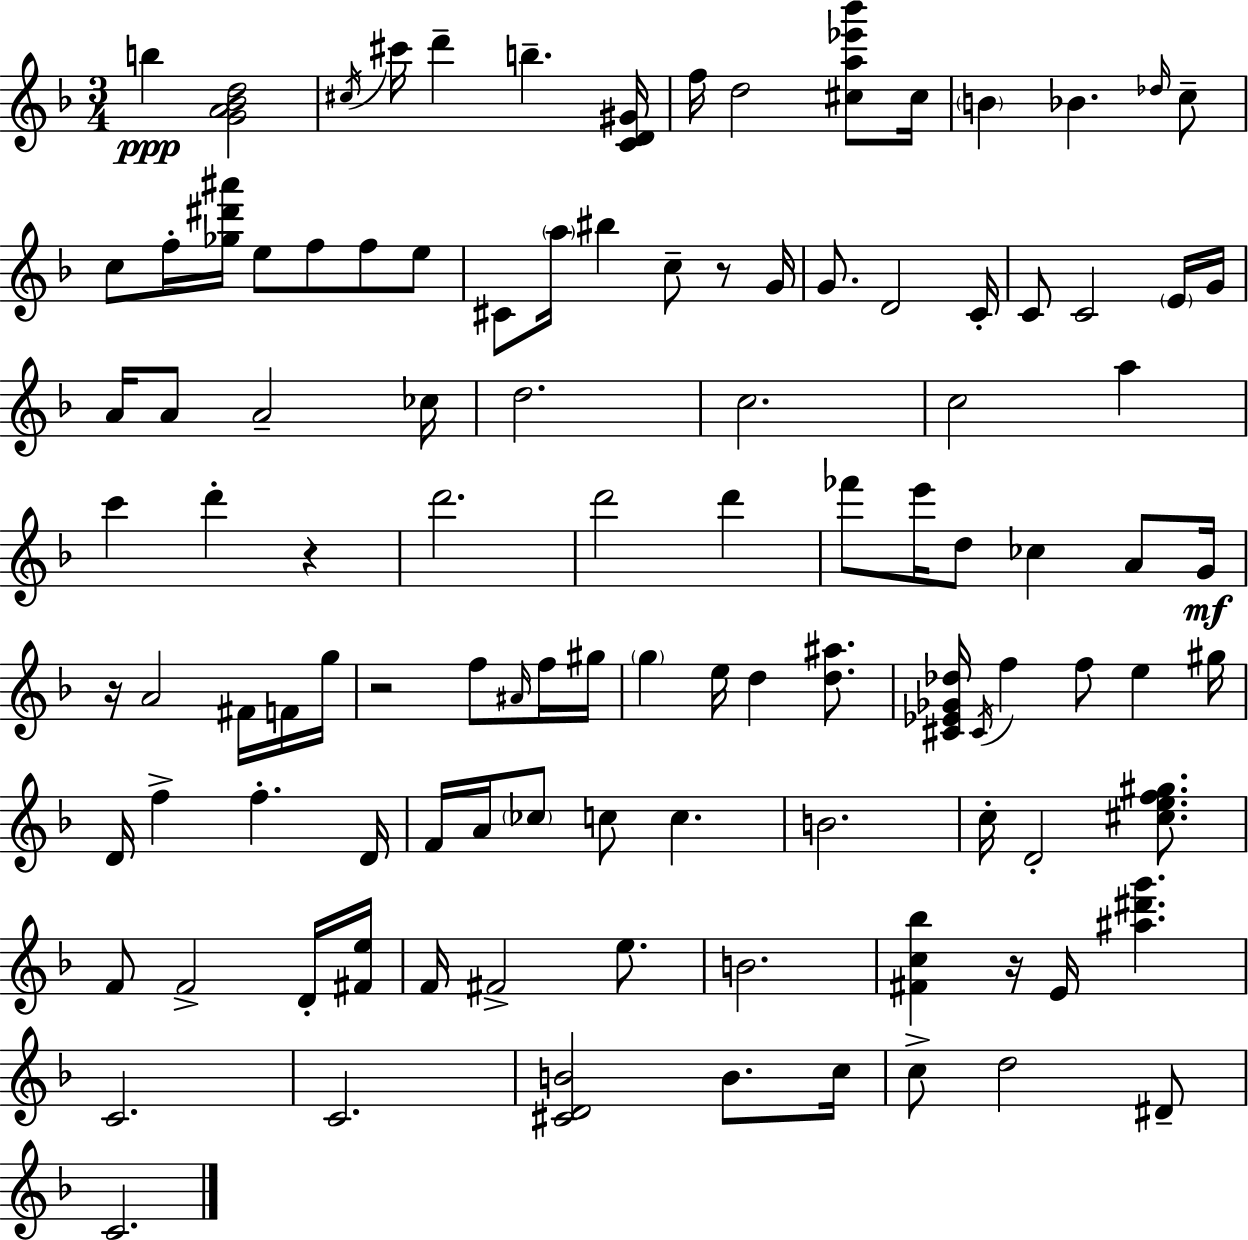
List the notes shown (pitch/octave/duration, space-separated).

B5/q [G4,A4,Bb4,D5]/h {C#5/s} C#6/s D6/q B5/q. [C4,D4,G#4]/s F5/s D5/h [C#5,A5,Eb6,Bb6]/e C#5/s B4/q Bb4/q. {Db5/s} C5/e C5/e F5/s [Gb5,D#6,A#6]/s E5/e F5/e F5/e E5/e C#4/e A5/s B#5/q C5/e R/e G4/s G4/e. D4/h C4/s C4/e C4/h E4/s G4/s A4/s A4/e A4/h Cb5/s D5/h. C5/h. C5/h A5/q C6/q D6/q R/q D6/h. D6/h D6/q Fb6/e E6/s D5/e Cb5/q A4/e G4/s R/s A4/h F#4/s F4/s G5/s R/h F5/e {A#4/s} F5/s G#5/s G5/q E5/s D5/q [D5,A#5]/e. [C#4,Eb4,Gb4,Db5]/s {C#4/s} F5/q F5/e E5/q G#5/s D4/s F5/q F5/q. D4/s F4/s A4/s Cb5/e C5/e C5/q. B4/h. C5/s D4/h [C#5,E5,F5,G#5]/e. F4/e F4/h D4/s [F#4,E5]/s F4/s F#4/h E5/e. B4/h. [F#4,C5,Bb5]/q R/s E4/s [A#5,D#6,G6]/q. C4/h. C4/h. [C#4,D4,B4]/h B4/e. C5/s C5/e D5/h D#4/e C4/h.